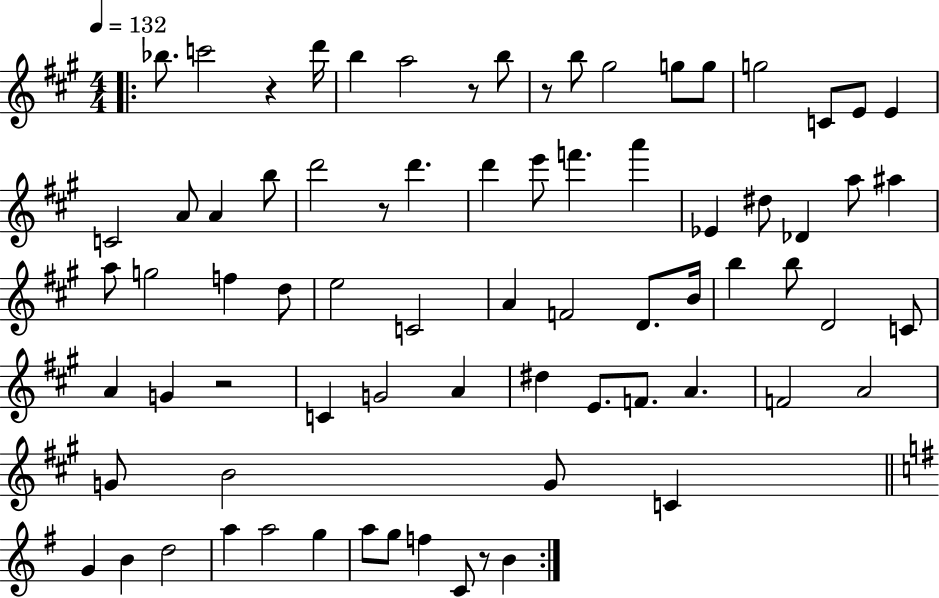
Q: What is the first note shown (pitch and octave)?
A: Bb5